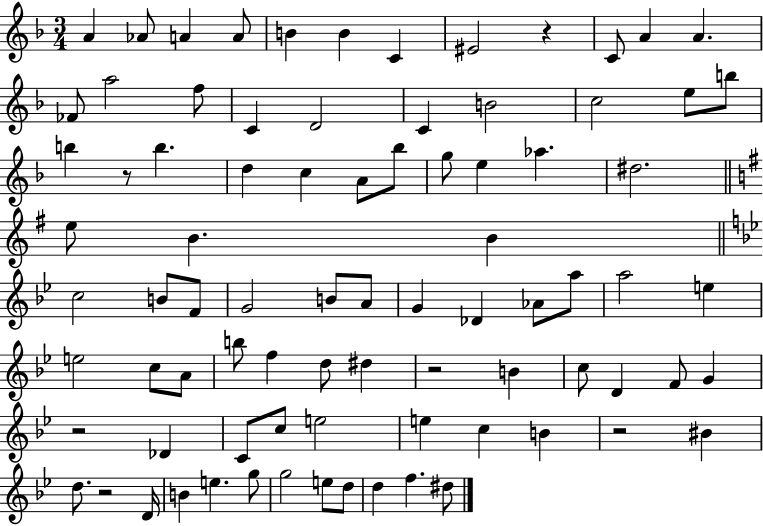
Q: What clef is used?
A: treble